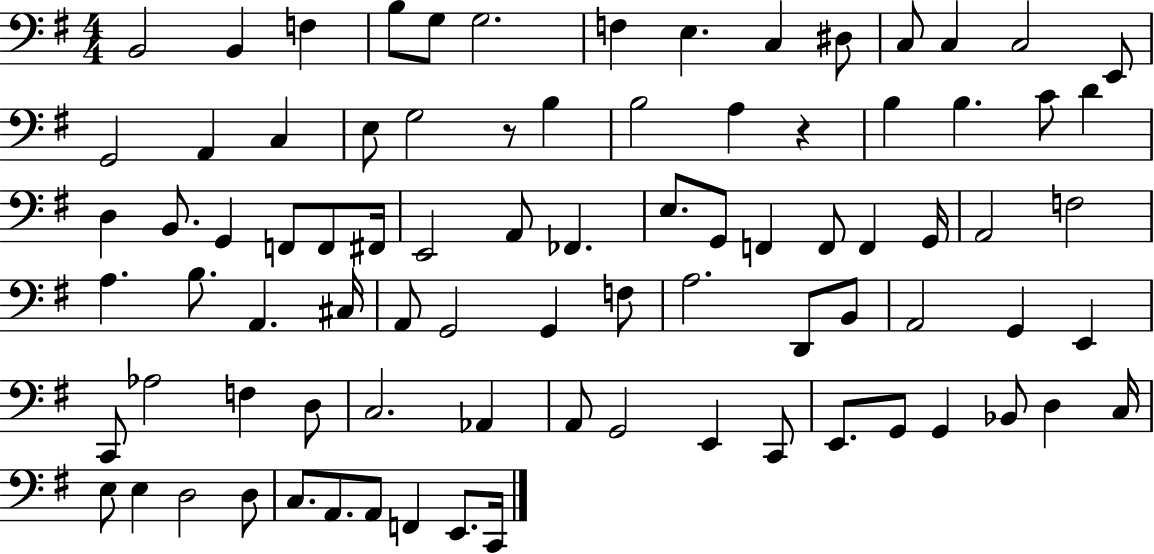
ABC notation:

X:1
T:
M:4/4
L:1/8
K:G clef=bass
B,,4 B,,2 =F,2 | B, G, G,6 | =F,2 E,3 C,2 ^D, | C, C,2 C,4 E,, |
G,,4 A,,2 C,2 | E, G,4 z B,2 | B,4 A,2 z2 | B,2 B,3 C D2 |
D,2 B,,3/2 G,,2 =F,, =F,, ^F,,/2 | E,,4 A,, _F,,3 | E,3/2 G,, =F,,2 =F,, =F,,2 G,,/2 | A,,4 =F,4 |
A,3 B,3/2 A,,3 ^C,/2 | A,, G,,4 G,,2 =F, | A,6 D,, B,, | A,,4 G,,2 E,,2 |
C,, _A,4 =F,2 D, | C,6 _A,,2 | A,, G,,4 E,,2 C,, | E,,3/2 G,, G,,2 _B,, D,2 C,/2 |
E, E,2 D,4 D, | C,3/2 A,,3/2 A,, =F,,2 E,,3/2 C,,/2 |]